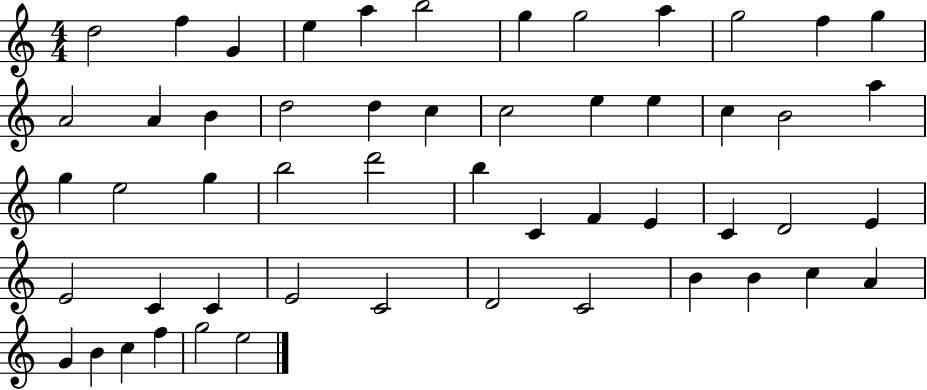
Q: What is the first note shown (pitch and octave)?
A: D5